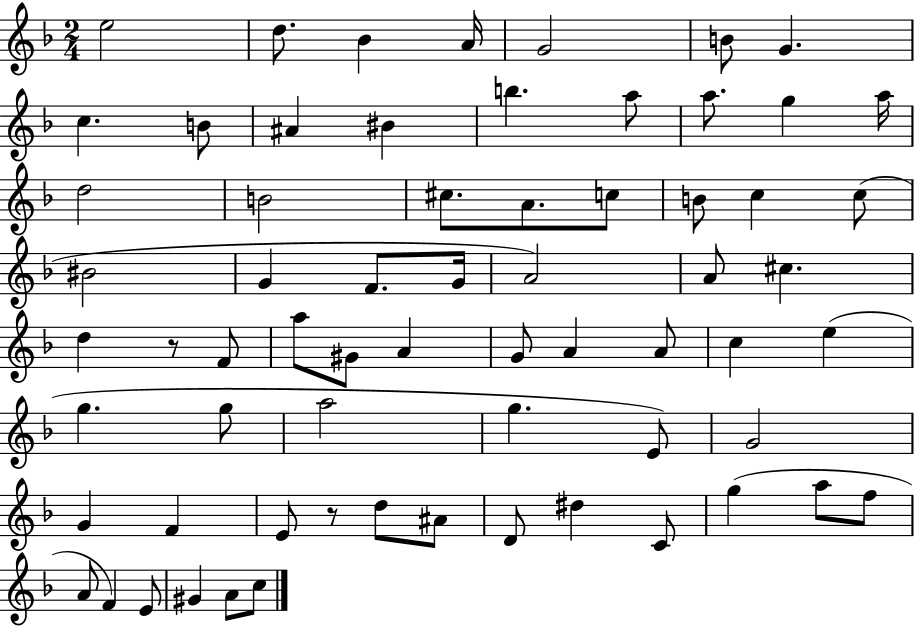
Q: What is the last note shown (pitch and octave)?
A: C5